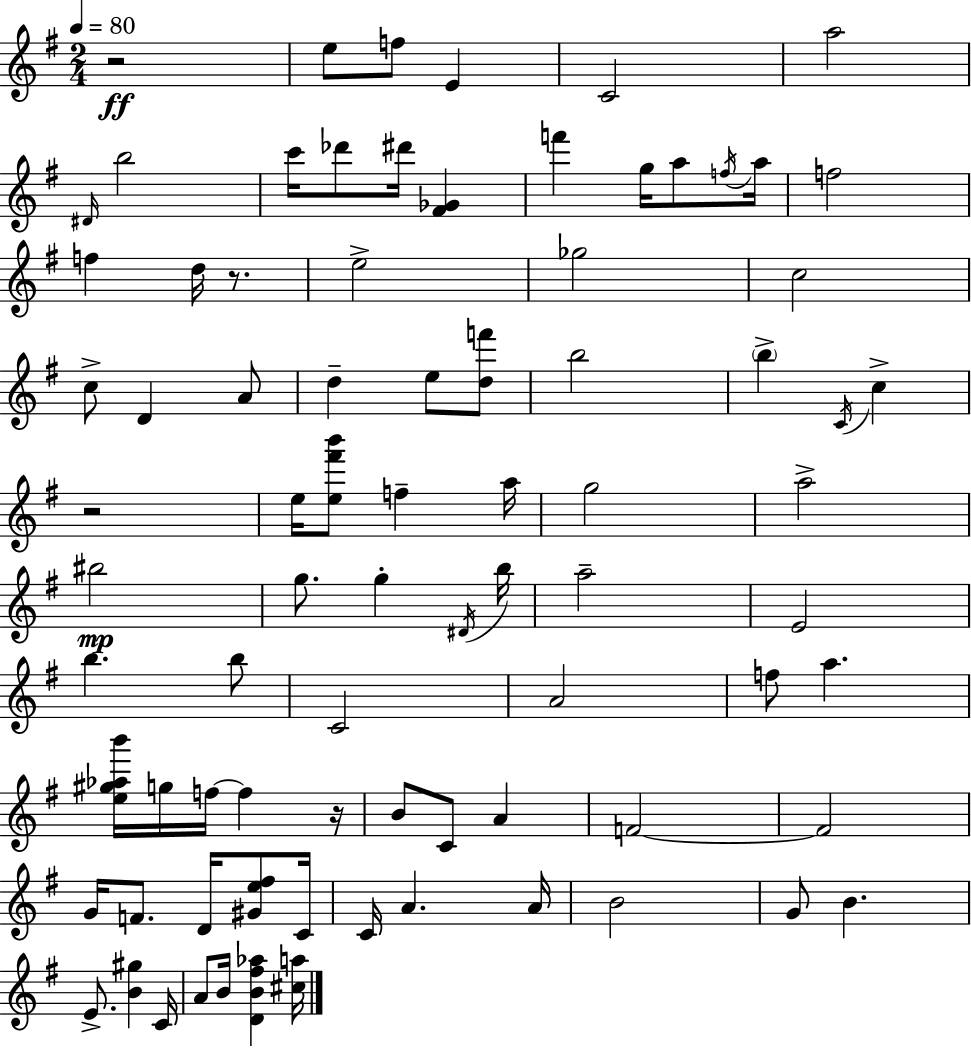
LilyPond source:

{
  \clef treble
  \numericTimeSignature
  \time 2/4
  \key e \minor
  \tempo 4 = 80
  r2\ff | e''8 f''8 e'4 | c'2 | a''2 | \break \grace { dis'16 } b''2 | c'''16 des'''8 dis'''16 <fis' ges'>4 | f'''4 g''16 a''8 \acciaccatura { f''16 } a''16 | f''2 | \break f''4 d''16 r8. | e''2-> | ges''2 | c''2 | \break c''8-> d'4 a'8 | d''4-- e''8 <d'' f'''>8 | b''2 | \parenthesize b''4-> \acciaccatura { c'16 } c''4-> | \break r2 | e''16 <e'' fis''' b'''>8 f''4-- a''16 | g''2 | a''2-> | \break bis''2\mp | g''8. g''4-. \acciaccatura { dis'16 } b''16 | a''2-- | e'2 | \break b''4. b''8 | c'2 | a'2 | f''8 a''4. | \break <e'' gis'' aes'' b'''>16 g''16 f''16~ f''4 r16 | b'8 c'8 a'4 | f'2~ | f'2 | \break g'16 f'8. d'16 <gis' e'' fis''>8 c'16 | c'16 a'4. a'16 | b'2 | g'8 b'4. | \break e'8.-> <b' gis''>4 c'16 | a'8 b'16 <d' b' fis'' aes''>4 <cis'' a''>16 | \bar "|."
}